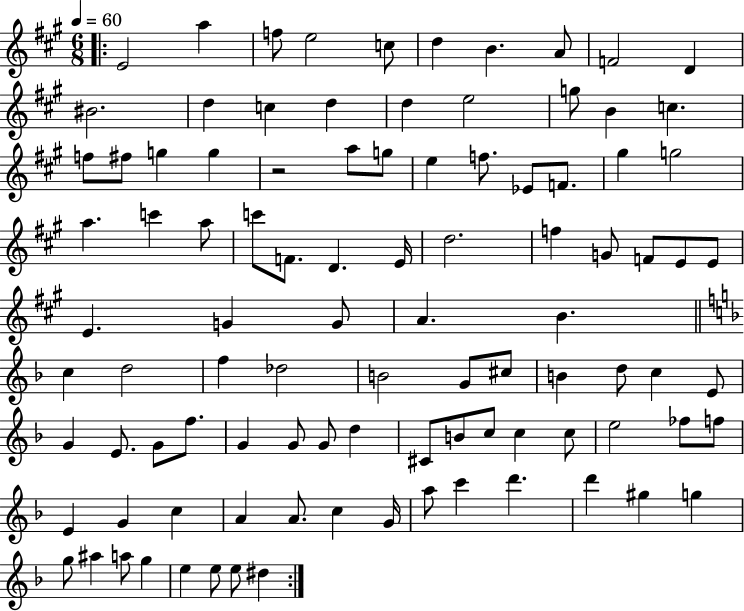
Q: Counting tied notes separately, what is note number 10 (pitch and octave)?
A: D4